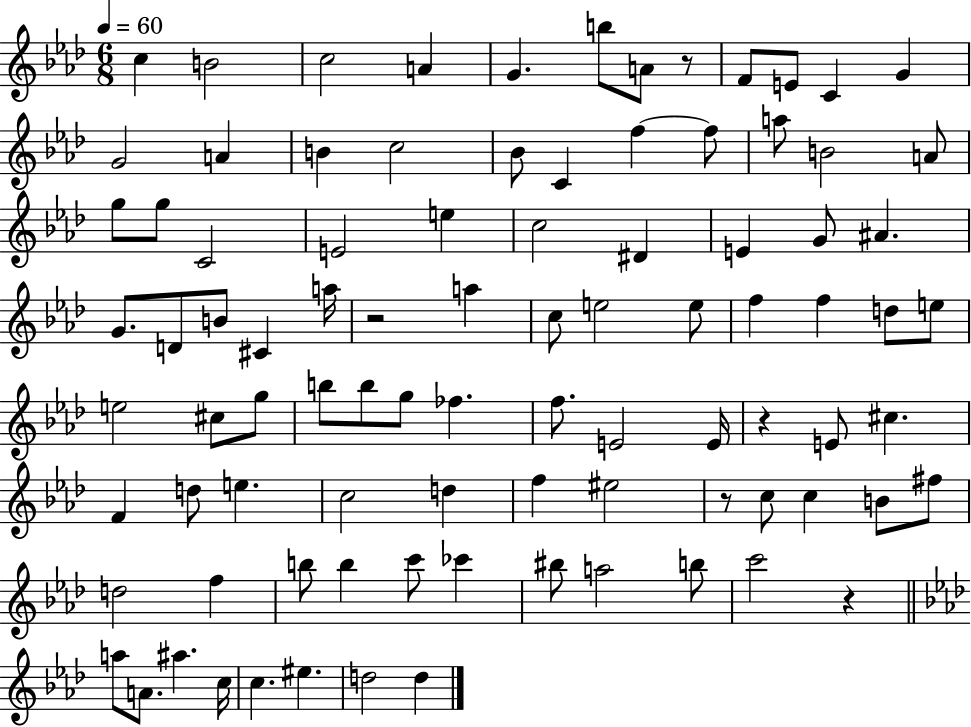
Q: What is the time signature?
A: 6/8